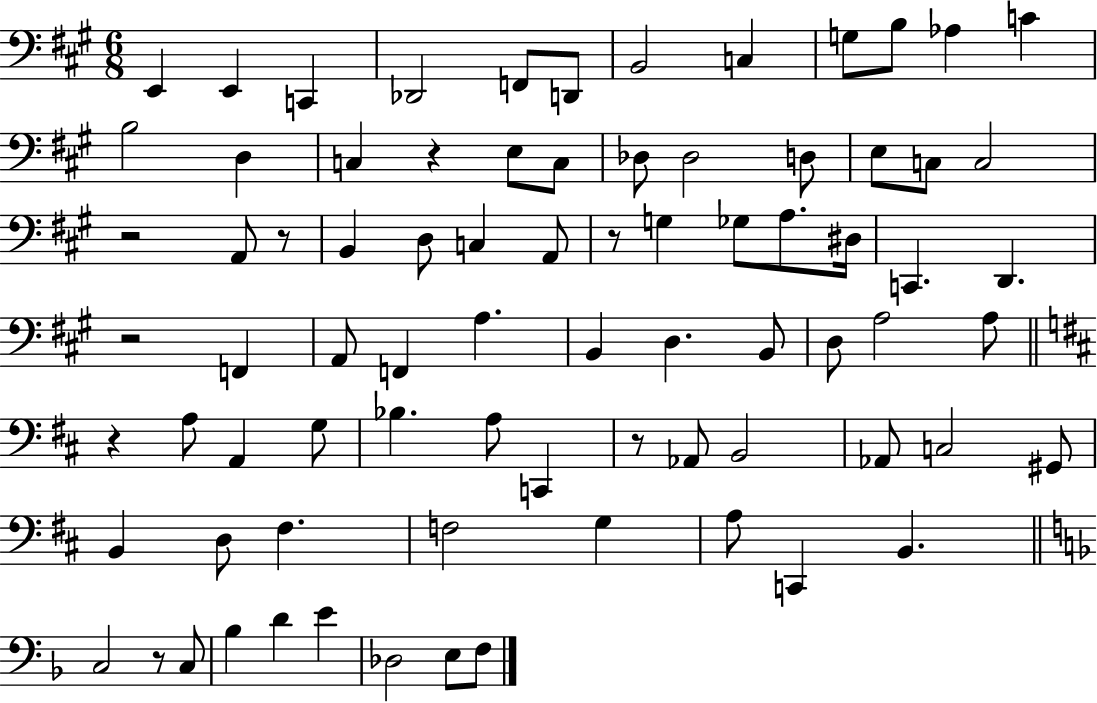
E2/q E2/q C2/q Db2/h F2/e D2/e B2/h C3/q G3/e B3/e Ab3/q C4/q B3/h D3/q C3/q R/q E3/e C3/e Db3/e Db3/h D3/e E3/e C3/e C3/h R/h A2/e R/e B2/q D3/e C3/q A2/e R/e G3/q Gb3/e A3/e. D#3/s C2/q. D2/q. R/h F2/q A2/e F2/q A3/q. B2/q D3/q. B2/e D3/e A3/h A3/e R/q A3/e A2/q G3/e Bb3/q. A3/e C2/q R/e Ab2/e B2/h Ab2/e C3/h G#2/e B2/q D3/e F#3/q. F3/h G3/q A3/e C2/q B2/q. C3/h R/e C3/e Bb3/q D4/q E4/q Db3/h E3/e F3/e